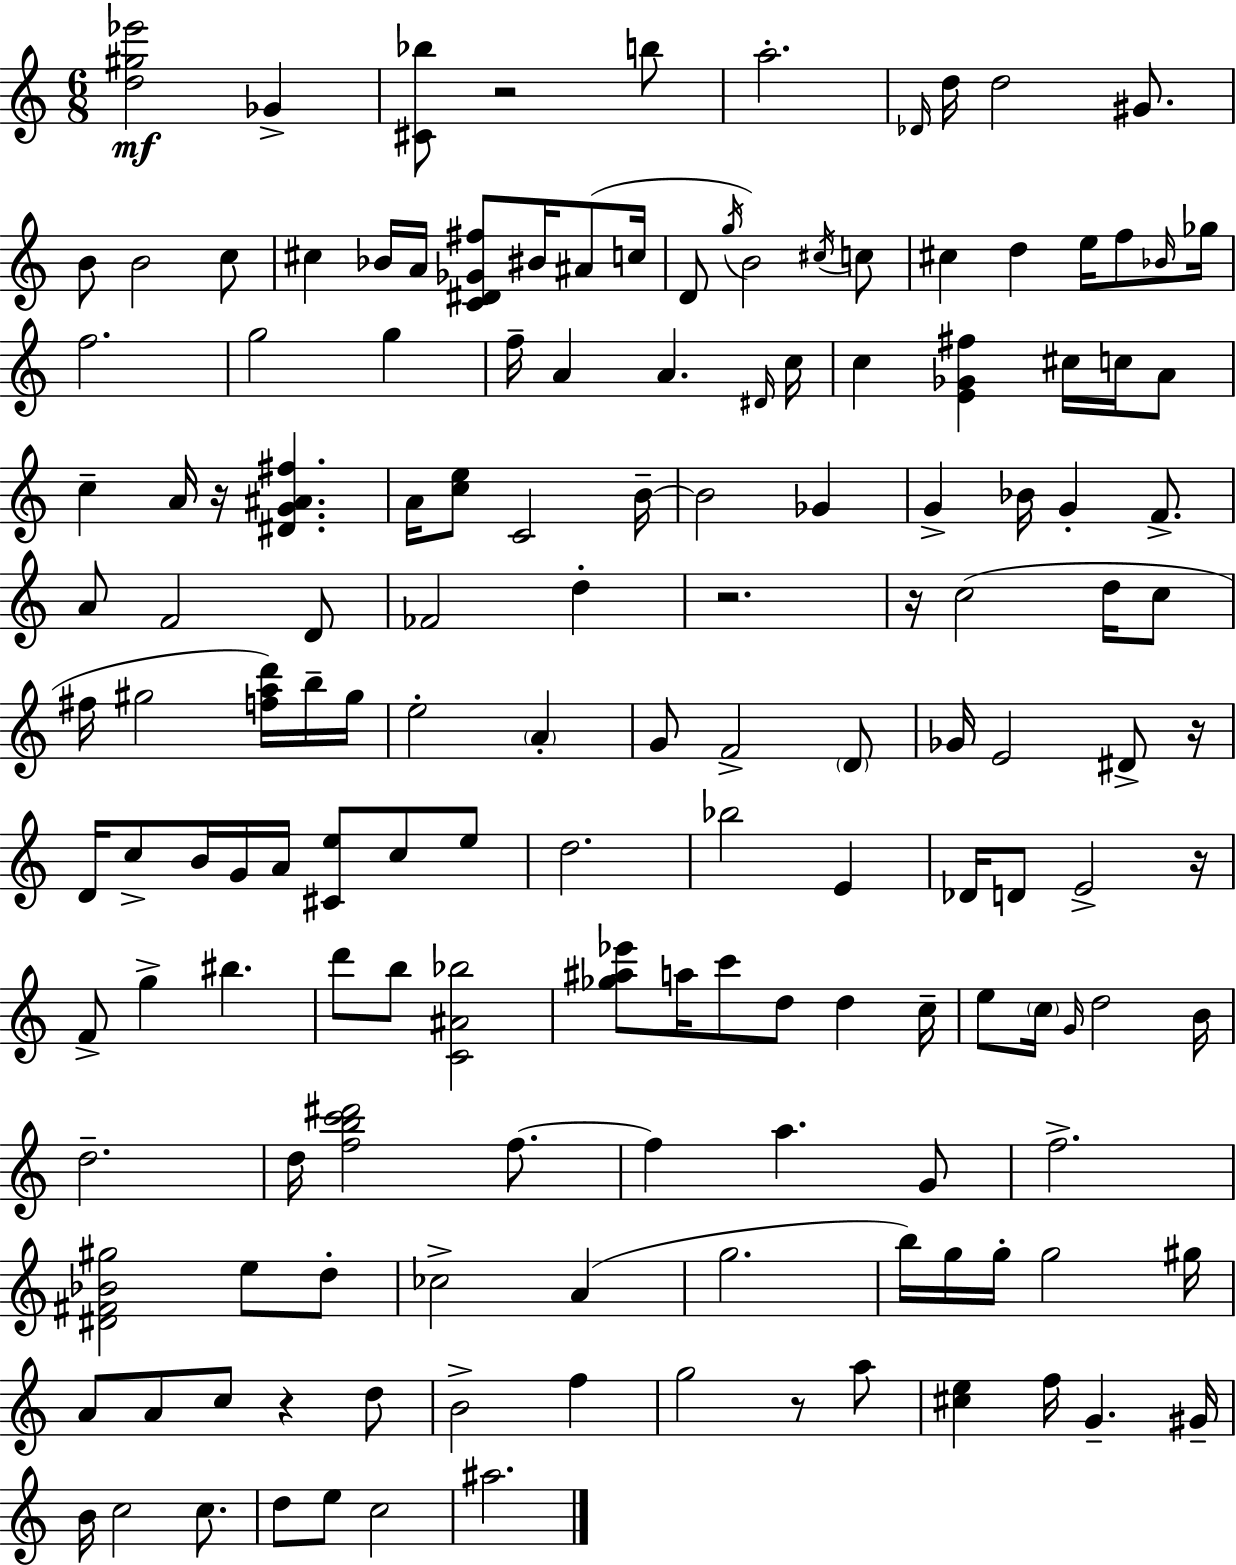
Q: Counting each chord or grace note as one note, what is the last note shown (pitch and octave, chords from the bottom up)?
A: A#5